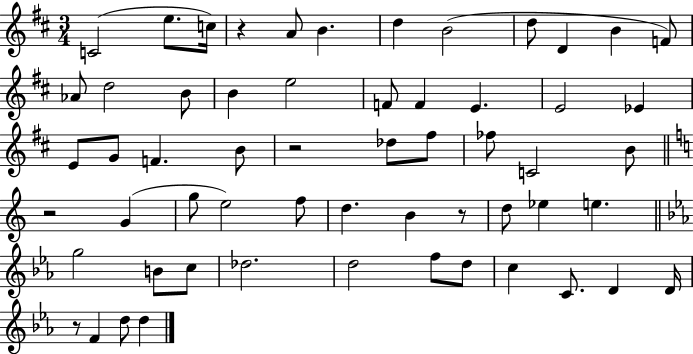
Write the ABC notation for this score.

X:1
T:
M:3/4
L:1/8
K:D
(=C4 e3/2 =c/2) | z2 A B3 | d2 (B4 | d D2 B2 =F) |
_A d4 B | B2 e4 | =F =F2 E3 | E4 _E2 |
E G =F3 B | z4 _d f | _f =C4 B ||
K:C
z4 (G2 | g e4) f | d3 B2 z | d _e2 =e3 ||
K:Eb
g4 =B c | _d6 | d4 f d | c2 C3/2 D2 D/2 |
z F2 d d2 |]